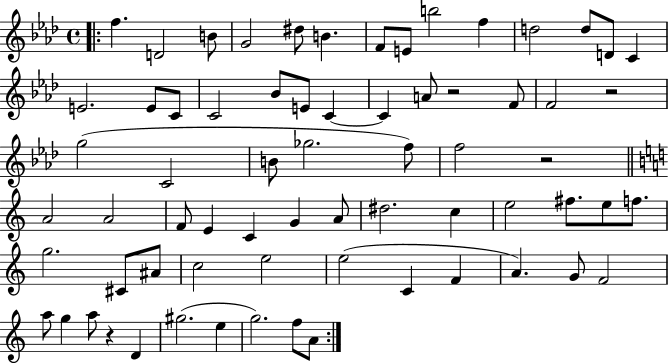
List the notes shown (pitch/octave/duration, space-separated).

F5/q. D4/h B4/e G4/h D#5/e B4/q. F4/e E4/e B5/h F5/q D5/h D5/e D4/e C4/q E4/h. E4/e C4/e C4/h Bb4/e E4/e C4/q C4/q A4/e R/h F4/e F4/h R/h G5/h C4/h B4/e Gb5/h. F5/e F5/h R/h A4/h A4/h F4/e E4/q C4/q G4/q A4/e D#5/h. C5/q E5/h F#5/e. E5/e F5/e. G5/h. C#4/e A#4/e C5/h E5/h E5/h C4/q F4/q A4/q. G4/e F4/h A5/e G5/q A5/e R/q D4/q G#5/h. E5/q G5/h. F5/e A4/e